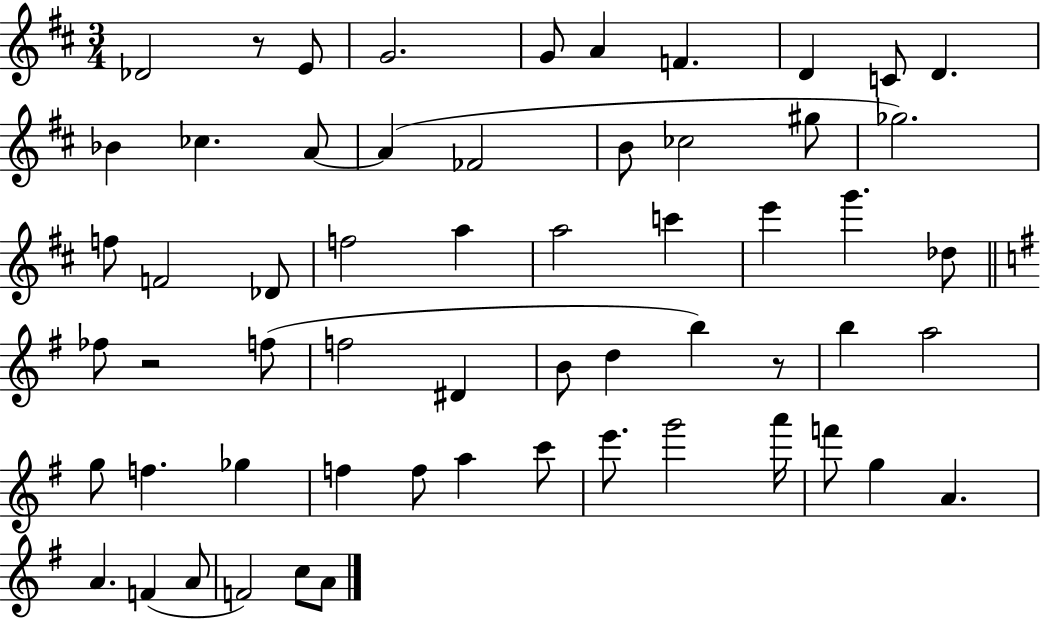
X:1
T:
M:3/4
L:1/8
K:D
_D4 z E | G6 | G A2 =F3 | D2 =C D3 |
_B2 _c3 A- | (A2 _F4 | B _c4 ^g | _g6) |
=f =F4 _D | =f4 a2 | a4 =c'2 | e'2 g'3 _d ||
K:G
_f z4 (=f | =f4 ^D2 | B d2 b2) z | b2 a4 |
g =f3 _g2 | =f2 =f a2 c' | e'3/2 g'4 a'/2 | =f' g2 A3 |
A3 (=F2 A | =F4) c A |]